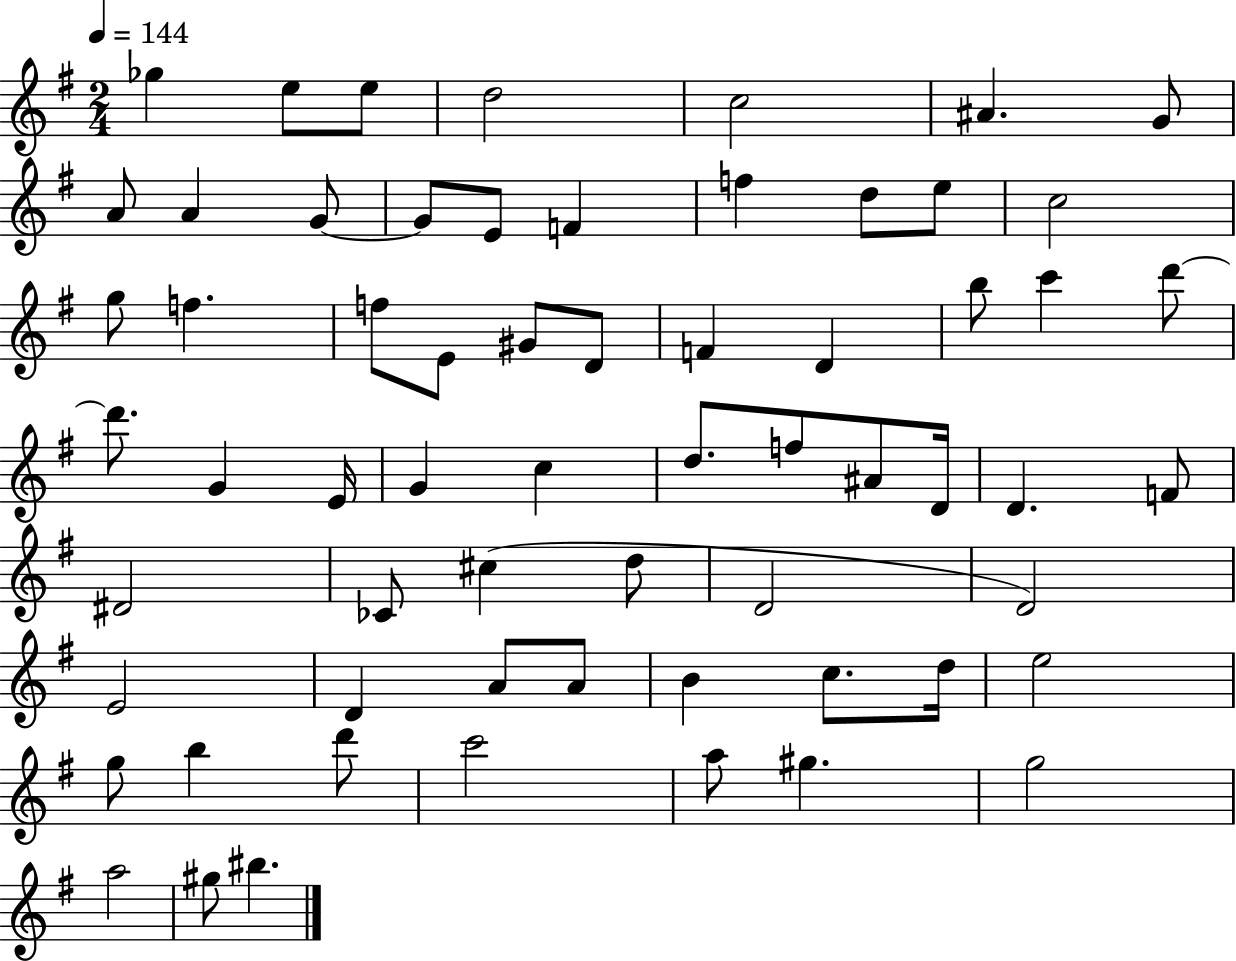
Gb5/q E5/e E5/e D5/h C5/h A#4/q. G4/e A4/e A4/q G4/e G4/e E4/e F4/q F5/q D5/e E5/e C5/h G5/e F5/q. F5/e E4/e G#4/e D4/e F4/q D4/q B5/e C6/q D6/e D6/e. G4/q E4/s G4/q C5/q D5/e. F5/e A#4/e D4/s D4/q. F4/e D#4/h Cb4/e C#5/q D5/e D4/h D4/h E4/h D4/q A4/e A4/e B4/q C5/e. D5/s E5/h G5/e B5/q D6/e C6/h A5/e G#5/q. G5/h A5/h G#5/e B#5/q.